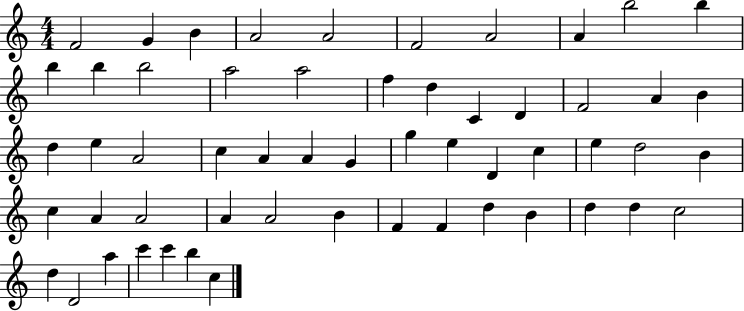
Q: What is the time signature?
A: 4/4